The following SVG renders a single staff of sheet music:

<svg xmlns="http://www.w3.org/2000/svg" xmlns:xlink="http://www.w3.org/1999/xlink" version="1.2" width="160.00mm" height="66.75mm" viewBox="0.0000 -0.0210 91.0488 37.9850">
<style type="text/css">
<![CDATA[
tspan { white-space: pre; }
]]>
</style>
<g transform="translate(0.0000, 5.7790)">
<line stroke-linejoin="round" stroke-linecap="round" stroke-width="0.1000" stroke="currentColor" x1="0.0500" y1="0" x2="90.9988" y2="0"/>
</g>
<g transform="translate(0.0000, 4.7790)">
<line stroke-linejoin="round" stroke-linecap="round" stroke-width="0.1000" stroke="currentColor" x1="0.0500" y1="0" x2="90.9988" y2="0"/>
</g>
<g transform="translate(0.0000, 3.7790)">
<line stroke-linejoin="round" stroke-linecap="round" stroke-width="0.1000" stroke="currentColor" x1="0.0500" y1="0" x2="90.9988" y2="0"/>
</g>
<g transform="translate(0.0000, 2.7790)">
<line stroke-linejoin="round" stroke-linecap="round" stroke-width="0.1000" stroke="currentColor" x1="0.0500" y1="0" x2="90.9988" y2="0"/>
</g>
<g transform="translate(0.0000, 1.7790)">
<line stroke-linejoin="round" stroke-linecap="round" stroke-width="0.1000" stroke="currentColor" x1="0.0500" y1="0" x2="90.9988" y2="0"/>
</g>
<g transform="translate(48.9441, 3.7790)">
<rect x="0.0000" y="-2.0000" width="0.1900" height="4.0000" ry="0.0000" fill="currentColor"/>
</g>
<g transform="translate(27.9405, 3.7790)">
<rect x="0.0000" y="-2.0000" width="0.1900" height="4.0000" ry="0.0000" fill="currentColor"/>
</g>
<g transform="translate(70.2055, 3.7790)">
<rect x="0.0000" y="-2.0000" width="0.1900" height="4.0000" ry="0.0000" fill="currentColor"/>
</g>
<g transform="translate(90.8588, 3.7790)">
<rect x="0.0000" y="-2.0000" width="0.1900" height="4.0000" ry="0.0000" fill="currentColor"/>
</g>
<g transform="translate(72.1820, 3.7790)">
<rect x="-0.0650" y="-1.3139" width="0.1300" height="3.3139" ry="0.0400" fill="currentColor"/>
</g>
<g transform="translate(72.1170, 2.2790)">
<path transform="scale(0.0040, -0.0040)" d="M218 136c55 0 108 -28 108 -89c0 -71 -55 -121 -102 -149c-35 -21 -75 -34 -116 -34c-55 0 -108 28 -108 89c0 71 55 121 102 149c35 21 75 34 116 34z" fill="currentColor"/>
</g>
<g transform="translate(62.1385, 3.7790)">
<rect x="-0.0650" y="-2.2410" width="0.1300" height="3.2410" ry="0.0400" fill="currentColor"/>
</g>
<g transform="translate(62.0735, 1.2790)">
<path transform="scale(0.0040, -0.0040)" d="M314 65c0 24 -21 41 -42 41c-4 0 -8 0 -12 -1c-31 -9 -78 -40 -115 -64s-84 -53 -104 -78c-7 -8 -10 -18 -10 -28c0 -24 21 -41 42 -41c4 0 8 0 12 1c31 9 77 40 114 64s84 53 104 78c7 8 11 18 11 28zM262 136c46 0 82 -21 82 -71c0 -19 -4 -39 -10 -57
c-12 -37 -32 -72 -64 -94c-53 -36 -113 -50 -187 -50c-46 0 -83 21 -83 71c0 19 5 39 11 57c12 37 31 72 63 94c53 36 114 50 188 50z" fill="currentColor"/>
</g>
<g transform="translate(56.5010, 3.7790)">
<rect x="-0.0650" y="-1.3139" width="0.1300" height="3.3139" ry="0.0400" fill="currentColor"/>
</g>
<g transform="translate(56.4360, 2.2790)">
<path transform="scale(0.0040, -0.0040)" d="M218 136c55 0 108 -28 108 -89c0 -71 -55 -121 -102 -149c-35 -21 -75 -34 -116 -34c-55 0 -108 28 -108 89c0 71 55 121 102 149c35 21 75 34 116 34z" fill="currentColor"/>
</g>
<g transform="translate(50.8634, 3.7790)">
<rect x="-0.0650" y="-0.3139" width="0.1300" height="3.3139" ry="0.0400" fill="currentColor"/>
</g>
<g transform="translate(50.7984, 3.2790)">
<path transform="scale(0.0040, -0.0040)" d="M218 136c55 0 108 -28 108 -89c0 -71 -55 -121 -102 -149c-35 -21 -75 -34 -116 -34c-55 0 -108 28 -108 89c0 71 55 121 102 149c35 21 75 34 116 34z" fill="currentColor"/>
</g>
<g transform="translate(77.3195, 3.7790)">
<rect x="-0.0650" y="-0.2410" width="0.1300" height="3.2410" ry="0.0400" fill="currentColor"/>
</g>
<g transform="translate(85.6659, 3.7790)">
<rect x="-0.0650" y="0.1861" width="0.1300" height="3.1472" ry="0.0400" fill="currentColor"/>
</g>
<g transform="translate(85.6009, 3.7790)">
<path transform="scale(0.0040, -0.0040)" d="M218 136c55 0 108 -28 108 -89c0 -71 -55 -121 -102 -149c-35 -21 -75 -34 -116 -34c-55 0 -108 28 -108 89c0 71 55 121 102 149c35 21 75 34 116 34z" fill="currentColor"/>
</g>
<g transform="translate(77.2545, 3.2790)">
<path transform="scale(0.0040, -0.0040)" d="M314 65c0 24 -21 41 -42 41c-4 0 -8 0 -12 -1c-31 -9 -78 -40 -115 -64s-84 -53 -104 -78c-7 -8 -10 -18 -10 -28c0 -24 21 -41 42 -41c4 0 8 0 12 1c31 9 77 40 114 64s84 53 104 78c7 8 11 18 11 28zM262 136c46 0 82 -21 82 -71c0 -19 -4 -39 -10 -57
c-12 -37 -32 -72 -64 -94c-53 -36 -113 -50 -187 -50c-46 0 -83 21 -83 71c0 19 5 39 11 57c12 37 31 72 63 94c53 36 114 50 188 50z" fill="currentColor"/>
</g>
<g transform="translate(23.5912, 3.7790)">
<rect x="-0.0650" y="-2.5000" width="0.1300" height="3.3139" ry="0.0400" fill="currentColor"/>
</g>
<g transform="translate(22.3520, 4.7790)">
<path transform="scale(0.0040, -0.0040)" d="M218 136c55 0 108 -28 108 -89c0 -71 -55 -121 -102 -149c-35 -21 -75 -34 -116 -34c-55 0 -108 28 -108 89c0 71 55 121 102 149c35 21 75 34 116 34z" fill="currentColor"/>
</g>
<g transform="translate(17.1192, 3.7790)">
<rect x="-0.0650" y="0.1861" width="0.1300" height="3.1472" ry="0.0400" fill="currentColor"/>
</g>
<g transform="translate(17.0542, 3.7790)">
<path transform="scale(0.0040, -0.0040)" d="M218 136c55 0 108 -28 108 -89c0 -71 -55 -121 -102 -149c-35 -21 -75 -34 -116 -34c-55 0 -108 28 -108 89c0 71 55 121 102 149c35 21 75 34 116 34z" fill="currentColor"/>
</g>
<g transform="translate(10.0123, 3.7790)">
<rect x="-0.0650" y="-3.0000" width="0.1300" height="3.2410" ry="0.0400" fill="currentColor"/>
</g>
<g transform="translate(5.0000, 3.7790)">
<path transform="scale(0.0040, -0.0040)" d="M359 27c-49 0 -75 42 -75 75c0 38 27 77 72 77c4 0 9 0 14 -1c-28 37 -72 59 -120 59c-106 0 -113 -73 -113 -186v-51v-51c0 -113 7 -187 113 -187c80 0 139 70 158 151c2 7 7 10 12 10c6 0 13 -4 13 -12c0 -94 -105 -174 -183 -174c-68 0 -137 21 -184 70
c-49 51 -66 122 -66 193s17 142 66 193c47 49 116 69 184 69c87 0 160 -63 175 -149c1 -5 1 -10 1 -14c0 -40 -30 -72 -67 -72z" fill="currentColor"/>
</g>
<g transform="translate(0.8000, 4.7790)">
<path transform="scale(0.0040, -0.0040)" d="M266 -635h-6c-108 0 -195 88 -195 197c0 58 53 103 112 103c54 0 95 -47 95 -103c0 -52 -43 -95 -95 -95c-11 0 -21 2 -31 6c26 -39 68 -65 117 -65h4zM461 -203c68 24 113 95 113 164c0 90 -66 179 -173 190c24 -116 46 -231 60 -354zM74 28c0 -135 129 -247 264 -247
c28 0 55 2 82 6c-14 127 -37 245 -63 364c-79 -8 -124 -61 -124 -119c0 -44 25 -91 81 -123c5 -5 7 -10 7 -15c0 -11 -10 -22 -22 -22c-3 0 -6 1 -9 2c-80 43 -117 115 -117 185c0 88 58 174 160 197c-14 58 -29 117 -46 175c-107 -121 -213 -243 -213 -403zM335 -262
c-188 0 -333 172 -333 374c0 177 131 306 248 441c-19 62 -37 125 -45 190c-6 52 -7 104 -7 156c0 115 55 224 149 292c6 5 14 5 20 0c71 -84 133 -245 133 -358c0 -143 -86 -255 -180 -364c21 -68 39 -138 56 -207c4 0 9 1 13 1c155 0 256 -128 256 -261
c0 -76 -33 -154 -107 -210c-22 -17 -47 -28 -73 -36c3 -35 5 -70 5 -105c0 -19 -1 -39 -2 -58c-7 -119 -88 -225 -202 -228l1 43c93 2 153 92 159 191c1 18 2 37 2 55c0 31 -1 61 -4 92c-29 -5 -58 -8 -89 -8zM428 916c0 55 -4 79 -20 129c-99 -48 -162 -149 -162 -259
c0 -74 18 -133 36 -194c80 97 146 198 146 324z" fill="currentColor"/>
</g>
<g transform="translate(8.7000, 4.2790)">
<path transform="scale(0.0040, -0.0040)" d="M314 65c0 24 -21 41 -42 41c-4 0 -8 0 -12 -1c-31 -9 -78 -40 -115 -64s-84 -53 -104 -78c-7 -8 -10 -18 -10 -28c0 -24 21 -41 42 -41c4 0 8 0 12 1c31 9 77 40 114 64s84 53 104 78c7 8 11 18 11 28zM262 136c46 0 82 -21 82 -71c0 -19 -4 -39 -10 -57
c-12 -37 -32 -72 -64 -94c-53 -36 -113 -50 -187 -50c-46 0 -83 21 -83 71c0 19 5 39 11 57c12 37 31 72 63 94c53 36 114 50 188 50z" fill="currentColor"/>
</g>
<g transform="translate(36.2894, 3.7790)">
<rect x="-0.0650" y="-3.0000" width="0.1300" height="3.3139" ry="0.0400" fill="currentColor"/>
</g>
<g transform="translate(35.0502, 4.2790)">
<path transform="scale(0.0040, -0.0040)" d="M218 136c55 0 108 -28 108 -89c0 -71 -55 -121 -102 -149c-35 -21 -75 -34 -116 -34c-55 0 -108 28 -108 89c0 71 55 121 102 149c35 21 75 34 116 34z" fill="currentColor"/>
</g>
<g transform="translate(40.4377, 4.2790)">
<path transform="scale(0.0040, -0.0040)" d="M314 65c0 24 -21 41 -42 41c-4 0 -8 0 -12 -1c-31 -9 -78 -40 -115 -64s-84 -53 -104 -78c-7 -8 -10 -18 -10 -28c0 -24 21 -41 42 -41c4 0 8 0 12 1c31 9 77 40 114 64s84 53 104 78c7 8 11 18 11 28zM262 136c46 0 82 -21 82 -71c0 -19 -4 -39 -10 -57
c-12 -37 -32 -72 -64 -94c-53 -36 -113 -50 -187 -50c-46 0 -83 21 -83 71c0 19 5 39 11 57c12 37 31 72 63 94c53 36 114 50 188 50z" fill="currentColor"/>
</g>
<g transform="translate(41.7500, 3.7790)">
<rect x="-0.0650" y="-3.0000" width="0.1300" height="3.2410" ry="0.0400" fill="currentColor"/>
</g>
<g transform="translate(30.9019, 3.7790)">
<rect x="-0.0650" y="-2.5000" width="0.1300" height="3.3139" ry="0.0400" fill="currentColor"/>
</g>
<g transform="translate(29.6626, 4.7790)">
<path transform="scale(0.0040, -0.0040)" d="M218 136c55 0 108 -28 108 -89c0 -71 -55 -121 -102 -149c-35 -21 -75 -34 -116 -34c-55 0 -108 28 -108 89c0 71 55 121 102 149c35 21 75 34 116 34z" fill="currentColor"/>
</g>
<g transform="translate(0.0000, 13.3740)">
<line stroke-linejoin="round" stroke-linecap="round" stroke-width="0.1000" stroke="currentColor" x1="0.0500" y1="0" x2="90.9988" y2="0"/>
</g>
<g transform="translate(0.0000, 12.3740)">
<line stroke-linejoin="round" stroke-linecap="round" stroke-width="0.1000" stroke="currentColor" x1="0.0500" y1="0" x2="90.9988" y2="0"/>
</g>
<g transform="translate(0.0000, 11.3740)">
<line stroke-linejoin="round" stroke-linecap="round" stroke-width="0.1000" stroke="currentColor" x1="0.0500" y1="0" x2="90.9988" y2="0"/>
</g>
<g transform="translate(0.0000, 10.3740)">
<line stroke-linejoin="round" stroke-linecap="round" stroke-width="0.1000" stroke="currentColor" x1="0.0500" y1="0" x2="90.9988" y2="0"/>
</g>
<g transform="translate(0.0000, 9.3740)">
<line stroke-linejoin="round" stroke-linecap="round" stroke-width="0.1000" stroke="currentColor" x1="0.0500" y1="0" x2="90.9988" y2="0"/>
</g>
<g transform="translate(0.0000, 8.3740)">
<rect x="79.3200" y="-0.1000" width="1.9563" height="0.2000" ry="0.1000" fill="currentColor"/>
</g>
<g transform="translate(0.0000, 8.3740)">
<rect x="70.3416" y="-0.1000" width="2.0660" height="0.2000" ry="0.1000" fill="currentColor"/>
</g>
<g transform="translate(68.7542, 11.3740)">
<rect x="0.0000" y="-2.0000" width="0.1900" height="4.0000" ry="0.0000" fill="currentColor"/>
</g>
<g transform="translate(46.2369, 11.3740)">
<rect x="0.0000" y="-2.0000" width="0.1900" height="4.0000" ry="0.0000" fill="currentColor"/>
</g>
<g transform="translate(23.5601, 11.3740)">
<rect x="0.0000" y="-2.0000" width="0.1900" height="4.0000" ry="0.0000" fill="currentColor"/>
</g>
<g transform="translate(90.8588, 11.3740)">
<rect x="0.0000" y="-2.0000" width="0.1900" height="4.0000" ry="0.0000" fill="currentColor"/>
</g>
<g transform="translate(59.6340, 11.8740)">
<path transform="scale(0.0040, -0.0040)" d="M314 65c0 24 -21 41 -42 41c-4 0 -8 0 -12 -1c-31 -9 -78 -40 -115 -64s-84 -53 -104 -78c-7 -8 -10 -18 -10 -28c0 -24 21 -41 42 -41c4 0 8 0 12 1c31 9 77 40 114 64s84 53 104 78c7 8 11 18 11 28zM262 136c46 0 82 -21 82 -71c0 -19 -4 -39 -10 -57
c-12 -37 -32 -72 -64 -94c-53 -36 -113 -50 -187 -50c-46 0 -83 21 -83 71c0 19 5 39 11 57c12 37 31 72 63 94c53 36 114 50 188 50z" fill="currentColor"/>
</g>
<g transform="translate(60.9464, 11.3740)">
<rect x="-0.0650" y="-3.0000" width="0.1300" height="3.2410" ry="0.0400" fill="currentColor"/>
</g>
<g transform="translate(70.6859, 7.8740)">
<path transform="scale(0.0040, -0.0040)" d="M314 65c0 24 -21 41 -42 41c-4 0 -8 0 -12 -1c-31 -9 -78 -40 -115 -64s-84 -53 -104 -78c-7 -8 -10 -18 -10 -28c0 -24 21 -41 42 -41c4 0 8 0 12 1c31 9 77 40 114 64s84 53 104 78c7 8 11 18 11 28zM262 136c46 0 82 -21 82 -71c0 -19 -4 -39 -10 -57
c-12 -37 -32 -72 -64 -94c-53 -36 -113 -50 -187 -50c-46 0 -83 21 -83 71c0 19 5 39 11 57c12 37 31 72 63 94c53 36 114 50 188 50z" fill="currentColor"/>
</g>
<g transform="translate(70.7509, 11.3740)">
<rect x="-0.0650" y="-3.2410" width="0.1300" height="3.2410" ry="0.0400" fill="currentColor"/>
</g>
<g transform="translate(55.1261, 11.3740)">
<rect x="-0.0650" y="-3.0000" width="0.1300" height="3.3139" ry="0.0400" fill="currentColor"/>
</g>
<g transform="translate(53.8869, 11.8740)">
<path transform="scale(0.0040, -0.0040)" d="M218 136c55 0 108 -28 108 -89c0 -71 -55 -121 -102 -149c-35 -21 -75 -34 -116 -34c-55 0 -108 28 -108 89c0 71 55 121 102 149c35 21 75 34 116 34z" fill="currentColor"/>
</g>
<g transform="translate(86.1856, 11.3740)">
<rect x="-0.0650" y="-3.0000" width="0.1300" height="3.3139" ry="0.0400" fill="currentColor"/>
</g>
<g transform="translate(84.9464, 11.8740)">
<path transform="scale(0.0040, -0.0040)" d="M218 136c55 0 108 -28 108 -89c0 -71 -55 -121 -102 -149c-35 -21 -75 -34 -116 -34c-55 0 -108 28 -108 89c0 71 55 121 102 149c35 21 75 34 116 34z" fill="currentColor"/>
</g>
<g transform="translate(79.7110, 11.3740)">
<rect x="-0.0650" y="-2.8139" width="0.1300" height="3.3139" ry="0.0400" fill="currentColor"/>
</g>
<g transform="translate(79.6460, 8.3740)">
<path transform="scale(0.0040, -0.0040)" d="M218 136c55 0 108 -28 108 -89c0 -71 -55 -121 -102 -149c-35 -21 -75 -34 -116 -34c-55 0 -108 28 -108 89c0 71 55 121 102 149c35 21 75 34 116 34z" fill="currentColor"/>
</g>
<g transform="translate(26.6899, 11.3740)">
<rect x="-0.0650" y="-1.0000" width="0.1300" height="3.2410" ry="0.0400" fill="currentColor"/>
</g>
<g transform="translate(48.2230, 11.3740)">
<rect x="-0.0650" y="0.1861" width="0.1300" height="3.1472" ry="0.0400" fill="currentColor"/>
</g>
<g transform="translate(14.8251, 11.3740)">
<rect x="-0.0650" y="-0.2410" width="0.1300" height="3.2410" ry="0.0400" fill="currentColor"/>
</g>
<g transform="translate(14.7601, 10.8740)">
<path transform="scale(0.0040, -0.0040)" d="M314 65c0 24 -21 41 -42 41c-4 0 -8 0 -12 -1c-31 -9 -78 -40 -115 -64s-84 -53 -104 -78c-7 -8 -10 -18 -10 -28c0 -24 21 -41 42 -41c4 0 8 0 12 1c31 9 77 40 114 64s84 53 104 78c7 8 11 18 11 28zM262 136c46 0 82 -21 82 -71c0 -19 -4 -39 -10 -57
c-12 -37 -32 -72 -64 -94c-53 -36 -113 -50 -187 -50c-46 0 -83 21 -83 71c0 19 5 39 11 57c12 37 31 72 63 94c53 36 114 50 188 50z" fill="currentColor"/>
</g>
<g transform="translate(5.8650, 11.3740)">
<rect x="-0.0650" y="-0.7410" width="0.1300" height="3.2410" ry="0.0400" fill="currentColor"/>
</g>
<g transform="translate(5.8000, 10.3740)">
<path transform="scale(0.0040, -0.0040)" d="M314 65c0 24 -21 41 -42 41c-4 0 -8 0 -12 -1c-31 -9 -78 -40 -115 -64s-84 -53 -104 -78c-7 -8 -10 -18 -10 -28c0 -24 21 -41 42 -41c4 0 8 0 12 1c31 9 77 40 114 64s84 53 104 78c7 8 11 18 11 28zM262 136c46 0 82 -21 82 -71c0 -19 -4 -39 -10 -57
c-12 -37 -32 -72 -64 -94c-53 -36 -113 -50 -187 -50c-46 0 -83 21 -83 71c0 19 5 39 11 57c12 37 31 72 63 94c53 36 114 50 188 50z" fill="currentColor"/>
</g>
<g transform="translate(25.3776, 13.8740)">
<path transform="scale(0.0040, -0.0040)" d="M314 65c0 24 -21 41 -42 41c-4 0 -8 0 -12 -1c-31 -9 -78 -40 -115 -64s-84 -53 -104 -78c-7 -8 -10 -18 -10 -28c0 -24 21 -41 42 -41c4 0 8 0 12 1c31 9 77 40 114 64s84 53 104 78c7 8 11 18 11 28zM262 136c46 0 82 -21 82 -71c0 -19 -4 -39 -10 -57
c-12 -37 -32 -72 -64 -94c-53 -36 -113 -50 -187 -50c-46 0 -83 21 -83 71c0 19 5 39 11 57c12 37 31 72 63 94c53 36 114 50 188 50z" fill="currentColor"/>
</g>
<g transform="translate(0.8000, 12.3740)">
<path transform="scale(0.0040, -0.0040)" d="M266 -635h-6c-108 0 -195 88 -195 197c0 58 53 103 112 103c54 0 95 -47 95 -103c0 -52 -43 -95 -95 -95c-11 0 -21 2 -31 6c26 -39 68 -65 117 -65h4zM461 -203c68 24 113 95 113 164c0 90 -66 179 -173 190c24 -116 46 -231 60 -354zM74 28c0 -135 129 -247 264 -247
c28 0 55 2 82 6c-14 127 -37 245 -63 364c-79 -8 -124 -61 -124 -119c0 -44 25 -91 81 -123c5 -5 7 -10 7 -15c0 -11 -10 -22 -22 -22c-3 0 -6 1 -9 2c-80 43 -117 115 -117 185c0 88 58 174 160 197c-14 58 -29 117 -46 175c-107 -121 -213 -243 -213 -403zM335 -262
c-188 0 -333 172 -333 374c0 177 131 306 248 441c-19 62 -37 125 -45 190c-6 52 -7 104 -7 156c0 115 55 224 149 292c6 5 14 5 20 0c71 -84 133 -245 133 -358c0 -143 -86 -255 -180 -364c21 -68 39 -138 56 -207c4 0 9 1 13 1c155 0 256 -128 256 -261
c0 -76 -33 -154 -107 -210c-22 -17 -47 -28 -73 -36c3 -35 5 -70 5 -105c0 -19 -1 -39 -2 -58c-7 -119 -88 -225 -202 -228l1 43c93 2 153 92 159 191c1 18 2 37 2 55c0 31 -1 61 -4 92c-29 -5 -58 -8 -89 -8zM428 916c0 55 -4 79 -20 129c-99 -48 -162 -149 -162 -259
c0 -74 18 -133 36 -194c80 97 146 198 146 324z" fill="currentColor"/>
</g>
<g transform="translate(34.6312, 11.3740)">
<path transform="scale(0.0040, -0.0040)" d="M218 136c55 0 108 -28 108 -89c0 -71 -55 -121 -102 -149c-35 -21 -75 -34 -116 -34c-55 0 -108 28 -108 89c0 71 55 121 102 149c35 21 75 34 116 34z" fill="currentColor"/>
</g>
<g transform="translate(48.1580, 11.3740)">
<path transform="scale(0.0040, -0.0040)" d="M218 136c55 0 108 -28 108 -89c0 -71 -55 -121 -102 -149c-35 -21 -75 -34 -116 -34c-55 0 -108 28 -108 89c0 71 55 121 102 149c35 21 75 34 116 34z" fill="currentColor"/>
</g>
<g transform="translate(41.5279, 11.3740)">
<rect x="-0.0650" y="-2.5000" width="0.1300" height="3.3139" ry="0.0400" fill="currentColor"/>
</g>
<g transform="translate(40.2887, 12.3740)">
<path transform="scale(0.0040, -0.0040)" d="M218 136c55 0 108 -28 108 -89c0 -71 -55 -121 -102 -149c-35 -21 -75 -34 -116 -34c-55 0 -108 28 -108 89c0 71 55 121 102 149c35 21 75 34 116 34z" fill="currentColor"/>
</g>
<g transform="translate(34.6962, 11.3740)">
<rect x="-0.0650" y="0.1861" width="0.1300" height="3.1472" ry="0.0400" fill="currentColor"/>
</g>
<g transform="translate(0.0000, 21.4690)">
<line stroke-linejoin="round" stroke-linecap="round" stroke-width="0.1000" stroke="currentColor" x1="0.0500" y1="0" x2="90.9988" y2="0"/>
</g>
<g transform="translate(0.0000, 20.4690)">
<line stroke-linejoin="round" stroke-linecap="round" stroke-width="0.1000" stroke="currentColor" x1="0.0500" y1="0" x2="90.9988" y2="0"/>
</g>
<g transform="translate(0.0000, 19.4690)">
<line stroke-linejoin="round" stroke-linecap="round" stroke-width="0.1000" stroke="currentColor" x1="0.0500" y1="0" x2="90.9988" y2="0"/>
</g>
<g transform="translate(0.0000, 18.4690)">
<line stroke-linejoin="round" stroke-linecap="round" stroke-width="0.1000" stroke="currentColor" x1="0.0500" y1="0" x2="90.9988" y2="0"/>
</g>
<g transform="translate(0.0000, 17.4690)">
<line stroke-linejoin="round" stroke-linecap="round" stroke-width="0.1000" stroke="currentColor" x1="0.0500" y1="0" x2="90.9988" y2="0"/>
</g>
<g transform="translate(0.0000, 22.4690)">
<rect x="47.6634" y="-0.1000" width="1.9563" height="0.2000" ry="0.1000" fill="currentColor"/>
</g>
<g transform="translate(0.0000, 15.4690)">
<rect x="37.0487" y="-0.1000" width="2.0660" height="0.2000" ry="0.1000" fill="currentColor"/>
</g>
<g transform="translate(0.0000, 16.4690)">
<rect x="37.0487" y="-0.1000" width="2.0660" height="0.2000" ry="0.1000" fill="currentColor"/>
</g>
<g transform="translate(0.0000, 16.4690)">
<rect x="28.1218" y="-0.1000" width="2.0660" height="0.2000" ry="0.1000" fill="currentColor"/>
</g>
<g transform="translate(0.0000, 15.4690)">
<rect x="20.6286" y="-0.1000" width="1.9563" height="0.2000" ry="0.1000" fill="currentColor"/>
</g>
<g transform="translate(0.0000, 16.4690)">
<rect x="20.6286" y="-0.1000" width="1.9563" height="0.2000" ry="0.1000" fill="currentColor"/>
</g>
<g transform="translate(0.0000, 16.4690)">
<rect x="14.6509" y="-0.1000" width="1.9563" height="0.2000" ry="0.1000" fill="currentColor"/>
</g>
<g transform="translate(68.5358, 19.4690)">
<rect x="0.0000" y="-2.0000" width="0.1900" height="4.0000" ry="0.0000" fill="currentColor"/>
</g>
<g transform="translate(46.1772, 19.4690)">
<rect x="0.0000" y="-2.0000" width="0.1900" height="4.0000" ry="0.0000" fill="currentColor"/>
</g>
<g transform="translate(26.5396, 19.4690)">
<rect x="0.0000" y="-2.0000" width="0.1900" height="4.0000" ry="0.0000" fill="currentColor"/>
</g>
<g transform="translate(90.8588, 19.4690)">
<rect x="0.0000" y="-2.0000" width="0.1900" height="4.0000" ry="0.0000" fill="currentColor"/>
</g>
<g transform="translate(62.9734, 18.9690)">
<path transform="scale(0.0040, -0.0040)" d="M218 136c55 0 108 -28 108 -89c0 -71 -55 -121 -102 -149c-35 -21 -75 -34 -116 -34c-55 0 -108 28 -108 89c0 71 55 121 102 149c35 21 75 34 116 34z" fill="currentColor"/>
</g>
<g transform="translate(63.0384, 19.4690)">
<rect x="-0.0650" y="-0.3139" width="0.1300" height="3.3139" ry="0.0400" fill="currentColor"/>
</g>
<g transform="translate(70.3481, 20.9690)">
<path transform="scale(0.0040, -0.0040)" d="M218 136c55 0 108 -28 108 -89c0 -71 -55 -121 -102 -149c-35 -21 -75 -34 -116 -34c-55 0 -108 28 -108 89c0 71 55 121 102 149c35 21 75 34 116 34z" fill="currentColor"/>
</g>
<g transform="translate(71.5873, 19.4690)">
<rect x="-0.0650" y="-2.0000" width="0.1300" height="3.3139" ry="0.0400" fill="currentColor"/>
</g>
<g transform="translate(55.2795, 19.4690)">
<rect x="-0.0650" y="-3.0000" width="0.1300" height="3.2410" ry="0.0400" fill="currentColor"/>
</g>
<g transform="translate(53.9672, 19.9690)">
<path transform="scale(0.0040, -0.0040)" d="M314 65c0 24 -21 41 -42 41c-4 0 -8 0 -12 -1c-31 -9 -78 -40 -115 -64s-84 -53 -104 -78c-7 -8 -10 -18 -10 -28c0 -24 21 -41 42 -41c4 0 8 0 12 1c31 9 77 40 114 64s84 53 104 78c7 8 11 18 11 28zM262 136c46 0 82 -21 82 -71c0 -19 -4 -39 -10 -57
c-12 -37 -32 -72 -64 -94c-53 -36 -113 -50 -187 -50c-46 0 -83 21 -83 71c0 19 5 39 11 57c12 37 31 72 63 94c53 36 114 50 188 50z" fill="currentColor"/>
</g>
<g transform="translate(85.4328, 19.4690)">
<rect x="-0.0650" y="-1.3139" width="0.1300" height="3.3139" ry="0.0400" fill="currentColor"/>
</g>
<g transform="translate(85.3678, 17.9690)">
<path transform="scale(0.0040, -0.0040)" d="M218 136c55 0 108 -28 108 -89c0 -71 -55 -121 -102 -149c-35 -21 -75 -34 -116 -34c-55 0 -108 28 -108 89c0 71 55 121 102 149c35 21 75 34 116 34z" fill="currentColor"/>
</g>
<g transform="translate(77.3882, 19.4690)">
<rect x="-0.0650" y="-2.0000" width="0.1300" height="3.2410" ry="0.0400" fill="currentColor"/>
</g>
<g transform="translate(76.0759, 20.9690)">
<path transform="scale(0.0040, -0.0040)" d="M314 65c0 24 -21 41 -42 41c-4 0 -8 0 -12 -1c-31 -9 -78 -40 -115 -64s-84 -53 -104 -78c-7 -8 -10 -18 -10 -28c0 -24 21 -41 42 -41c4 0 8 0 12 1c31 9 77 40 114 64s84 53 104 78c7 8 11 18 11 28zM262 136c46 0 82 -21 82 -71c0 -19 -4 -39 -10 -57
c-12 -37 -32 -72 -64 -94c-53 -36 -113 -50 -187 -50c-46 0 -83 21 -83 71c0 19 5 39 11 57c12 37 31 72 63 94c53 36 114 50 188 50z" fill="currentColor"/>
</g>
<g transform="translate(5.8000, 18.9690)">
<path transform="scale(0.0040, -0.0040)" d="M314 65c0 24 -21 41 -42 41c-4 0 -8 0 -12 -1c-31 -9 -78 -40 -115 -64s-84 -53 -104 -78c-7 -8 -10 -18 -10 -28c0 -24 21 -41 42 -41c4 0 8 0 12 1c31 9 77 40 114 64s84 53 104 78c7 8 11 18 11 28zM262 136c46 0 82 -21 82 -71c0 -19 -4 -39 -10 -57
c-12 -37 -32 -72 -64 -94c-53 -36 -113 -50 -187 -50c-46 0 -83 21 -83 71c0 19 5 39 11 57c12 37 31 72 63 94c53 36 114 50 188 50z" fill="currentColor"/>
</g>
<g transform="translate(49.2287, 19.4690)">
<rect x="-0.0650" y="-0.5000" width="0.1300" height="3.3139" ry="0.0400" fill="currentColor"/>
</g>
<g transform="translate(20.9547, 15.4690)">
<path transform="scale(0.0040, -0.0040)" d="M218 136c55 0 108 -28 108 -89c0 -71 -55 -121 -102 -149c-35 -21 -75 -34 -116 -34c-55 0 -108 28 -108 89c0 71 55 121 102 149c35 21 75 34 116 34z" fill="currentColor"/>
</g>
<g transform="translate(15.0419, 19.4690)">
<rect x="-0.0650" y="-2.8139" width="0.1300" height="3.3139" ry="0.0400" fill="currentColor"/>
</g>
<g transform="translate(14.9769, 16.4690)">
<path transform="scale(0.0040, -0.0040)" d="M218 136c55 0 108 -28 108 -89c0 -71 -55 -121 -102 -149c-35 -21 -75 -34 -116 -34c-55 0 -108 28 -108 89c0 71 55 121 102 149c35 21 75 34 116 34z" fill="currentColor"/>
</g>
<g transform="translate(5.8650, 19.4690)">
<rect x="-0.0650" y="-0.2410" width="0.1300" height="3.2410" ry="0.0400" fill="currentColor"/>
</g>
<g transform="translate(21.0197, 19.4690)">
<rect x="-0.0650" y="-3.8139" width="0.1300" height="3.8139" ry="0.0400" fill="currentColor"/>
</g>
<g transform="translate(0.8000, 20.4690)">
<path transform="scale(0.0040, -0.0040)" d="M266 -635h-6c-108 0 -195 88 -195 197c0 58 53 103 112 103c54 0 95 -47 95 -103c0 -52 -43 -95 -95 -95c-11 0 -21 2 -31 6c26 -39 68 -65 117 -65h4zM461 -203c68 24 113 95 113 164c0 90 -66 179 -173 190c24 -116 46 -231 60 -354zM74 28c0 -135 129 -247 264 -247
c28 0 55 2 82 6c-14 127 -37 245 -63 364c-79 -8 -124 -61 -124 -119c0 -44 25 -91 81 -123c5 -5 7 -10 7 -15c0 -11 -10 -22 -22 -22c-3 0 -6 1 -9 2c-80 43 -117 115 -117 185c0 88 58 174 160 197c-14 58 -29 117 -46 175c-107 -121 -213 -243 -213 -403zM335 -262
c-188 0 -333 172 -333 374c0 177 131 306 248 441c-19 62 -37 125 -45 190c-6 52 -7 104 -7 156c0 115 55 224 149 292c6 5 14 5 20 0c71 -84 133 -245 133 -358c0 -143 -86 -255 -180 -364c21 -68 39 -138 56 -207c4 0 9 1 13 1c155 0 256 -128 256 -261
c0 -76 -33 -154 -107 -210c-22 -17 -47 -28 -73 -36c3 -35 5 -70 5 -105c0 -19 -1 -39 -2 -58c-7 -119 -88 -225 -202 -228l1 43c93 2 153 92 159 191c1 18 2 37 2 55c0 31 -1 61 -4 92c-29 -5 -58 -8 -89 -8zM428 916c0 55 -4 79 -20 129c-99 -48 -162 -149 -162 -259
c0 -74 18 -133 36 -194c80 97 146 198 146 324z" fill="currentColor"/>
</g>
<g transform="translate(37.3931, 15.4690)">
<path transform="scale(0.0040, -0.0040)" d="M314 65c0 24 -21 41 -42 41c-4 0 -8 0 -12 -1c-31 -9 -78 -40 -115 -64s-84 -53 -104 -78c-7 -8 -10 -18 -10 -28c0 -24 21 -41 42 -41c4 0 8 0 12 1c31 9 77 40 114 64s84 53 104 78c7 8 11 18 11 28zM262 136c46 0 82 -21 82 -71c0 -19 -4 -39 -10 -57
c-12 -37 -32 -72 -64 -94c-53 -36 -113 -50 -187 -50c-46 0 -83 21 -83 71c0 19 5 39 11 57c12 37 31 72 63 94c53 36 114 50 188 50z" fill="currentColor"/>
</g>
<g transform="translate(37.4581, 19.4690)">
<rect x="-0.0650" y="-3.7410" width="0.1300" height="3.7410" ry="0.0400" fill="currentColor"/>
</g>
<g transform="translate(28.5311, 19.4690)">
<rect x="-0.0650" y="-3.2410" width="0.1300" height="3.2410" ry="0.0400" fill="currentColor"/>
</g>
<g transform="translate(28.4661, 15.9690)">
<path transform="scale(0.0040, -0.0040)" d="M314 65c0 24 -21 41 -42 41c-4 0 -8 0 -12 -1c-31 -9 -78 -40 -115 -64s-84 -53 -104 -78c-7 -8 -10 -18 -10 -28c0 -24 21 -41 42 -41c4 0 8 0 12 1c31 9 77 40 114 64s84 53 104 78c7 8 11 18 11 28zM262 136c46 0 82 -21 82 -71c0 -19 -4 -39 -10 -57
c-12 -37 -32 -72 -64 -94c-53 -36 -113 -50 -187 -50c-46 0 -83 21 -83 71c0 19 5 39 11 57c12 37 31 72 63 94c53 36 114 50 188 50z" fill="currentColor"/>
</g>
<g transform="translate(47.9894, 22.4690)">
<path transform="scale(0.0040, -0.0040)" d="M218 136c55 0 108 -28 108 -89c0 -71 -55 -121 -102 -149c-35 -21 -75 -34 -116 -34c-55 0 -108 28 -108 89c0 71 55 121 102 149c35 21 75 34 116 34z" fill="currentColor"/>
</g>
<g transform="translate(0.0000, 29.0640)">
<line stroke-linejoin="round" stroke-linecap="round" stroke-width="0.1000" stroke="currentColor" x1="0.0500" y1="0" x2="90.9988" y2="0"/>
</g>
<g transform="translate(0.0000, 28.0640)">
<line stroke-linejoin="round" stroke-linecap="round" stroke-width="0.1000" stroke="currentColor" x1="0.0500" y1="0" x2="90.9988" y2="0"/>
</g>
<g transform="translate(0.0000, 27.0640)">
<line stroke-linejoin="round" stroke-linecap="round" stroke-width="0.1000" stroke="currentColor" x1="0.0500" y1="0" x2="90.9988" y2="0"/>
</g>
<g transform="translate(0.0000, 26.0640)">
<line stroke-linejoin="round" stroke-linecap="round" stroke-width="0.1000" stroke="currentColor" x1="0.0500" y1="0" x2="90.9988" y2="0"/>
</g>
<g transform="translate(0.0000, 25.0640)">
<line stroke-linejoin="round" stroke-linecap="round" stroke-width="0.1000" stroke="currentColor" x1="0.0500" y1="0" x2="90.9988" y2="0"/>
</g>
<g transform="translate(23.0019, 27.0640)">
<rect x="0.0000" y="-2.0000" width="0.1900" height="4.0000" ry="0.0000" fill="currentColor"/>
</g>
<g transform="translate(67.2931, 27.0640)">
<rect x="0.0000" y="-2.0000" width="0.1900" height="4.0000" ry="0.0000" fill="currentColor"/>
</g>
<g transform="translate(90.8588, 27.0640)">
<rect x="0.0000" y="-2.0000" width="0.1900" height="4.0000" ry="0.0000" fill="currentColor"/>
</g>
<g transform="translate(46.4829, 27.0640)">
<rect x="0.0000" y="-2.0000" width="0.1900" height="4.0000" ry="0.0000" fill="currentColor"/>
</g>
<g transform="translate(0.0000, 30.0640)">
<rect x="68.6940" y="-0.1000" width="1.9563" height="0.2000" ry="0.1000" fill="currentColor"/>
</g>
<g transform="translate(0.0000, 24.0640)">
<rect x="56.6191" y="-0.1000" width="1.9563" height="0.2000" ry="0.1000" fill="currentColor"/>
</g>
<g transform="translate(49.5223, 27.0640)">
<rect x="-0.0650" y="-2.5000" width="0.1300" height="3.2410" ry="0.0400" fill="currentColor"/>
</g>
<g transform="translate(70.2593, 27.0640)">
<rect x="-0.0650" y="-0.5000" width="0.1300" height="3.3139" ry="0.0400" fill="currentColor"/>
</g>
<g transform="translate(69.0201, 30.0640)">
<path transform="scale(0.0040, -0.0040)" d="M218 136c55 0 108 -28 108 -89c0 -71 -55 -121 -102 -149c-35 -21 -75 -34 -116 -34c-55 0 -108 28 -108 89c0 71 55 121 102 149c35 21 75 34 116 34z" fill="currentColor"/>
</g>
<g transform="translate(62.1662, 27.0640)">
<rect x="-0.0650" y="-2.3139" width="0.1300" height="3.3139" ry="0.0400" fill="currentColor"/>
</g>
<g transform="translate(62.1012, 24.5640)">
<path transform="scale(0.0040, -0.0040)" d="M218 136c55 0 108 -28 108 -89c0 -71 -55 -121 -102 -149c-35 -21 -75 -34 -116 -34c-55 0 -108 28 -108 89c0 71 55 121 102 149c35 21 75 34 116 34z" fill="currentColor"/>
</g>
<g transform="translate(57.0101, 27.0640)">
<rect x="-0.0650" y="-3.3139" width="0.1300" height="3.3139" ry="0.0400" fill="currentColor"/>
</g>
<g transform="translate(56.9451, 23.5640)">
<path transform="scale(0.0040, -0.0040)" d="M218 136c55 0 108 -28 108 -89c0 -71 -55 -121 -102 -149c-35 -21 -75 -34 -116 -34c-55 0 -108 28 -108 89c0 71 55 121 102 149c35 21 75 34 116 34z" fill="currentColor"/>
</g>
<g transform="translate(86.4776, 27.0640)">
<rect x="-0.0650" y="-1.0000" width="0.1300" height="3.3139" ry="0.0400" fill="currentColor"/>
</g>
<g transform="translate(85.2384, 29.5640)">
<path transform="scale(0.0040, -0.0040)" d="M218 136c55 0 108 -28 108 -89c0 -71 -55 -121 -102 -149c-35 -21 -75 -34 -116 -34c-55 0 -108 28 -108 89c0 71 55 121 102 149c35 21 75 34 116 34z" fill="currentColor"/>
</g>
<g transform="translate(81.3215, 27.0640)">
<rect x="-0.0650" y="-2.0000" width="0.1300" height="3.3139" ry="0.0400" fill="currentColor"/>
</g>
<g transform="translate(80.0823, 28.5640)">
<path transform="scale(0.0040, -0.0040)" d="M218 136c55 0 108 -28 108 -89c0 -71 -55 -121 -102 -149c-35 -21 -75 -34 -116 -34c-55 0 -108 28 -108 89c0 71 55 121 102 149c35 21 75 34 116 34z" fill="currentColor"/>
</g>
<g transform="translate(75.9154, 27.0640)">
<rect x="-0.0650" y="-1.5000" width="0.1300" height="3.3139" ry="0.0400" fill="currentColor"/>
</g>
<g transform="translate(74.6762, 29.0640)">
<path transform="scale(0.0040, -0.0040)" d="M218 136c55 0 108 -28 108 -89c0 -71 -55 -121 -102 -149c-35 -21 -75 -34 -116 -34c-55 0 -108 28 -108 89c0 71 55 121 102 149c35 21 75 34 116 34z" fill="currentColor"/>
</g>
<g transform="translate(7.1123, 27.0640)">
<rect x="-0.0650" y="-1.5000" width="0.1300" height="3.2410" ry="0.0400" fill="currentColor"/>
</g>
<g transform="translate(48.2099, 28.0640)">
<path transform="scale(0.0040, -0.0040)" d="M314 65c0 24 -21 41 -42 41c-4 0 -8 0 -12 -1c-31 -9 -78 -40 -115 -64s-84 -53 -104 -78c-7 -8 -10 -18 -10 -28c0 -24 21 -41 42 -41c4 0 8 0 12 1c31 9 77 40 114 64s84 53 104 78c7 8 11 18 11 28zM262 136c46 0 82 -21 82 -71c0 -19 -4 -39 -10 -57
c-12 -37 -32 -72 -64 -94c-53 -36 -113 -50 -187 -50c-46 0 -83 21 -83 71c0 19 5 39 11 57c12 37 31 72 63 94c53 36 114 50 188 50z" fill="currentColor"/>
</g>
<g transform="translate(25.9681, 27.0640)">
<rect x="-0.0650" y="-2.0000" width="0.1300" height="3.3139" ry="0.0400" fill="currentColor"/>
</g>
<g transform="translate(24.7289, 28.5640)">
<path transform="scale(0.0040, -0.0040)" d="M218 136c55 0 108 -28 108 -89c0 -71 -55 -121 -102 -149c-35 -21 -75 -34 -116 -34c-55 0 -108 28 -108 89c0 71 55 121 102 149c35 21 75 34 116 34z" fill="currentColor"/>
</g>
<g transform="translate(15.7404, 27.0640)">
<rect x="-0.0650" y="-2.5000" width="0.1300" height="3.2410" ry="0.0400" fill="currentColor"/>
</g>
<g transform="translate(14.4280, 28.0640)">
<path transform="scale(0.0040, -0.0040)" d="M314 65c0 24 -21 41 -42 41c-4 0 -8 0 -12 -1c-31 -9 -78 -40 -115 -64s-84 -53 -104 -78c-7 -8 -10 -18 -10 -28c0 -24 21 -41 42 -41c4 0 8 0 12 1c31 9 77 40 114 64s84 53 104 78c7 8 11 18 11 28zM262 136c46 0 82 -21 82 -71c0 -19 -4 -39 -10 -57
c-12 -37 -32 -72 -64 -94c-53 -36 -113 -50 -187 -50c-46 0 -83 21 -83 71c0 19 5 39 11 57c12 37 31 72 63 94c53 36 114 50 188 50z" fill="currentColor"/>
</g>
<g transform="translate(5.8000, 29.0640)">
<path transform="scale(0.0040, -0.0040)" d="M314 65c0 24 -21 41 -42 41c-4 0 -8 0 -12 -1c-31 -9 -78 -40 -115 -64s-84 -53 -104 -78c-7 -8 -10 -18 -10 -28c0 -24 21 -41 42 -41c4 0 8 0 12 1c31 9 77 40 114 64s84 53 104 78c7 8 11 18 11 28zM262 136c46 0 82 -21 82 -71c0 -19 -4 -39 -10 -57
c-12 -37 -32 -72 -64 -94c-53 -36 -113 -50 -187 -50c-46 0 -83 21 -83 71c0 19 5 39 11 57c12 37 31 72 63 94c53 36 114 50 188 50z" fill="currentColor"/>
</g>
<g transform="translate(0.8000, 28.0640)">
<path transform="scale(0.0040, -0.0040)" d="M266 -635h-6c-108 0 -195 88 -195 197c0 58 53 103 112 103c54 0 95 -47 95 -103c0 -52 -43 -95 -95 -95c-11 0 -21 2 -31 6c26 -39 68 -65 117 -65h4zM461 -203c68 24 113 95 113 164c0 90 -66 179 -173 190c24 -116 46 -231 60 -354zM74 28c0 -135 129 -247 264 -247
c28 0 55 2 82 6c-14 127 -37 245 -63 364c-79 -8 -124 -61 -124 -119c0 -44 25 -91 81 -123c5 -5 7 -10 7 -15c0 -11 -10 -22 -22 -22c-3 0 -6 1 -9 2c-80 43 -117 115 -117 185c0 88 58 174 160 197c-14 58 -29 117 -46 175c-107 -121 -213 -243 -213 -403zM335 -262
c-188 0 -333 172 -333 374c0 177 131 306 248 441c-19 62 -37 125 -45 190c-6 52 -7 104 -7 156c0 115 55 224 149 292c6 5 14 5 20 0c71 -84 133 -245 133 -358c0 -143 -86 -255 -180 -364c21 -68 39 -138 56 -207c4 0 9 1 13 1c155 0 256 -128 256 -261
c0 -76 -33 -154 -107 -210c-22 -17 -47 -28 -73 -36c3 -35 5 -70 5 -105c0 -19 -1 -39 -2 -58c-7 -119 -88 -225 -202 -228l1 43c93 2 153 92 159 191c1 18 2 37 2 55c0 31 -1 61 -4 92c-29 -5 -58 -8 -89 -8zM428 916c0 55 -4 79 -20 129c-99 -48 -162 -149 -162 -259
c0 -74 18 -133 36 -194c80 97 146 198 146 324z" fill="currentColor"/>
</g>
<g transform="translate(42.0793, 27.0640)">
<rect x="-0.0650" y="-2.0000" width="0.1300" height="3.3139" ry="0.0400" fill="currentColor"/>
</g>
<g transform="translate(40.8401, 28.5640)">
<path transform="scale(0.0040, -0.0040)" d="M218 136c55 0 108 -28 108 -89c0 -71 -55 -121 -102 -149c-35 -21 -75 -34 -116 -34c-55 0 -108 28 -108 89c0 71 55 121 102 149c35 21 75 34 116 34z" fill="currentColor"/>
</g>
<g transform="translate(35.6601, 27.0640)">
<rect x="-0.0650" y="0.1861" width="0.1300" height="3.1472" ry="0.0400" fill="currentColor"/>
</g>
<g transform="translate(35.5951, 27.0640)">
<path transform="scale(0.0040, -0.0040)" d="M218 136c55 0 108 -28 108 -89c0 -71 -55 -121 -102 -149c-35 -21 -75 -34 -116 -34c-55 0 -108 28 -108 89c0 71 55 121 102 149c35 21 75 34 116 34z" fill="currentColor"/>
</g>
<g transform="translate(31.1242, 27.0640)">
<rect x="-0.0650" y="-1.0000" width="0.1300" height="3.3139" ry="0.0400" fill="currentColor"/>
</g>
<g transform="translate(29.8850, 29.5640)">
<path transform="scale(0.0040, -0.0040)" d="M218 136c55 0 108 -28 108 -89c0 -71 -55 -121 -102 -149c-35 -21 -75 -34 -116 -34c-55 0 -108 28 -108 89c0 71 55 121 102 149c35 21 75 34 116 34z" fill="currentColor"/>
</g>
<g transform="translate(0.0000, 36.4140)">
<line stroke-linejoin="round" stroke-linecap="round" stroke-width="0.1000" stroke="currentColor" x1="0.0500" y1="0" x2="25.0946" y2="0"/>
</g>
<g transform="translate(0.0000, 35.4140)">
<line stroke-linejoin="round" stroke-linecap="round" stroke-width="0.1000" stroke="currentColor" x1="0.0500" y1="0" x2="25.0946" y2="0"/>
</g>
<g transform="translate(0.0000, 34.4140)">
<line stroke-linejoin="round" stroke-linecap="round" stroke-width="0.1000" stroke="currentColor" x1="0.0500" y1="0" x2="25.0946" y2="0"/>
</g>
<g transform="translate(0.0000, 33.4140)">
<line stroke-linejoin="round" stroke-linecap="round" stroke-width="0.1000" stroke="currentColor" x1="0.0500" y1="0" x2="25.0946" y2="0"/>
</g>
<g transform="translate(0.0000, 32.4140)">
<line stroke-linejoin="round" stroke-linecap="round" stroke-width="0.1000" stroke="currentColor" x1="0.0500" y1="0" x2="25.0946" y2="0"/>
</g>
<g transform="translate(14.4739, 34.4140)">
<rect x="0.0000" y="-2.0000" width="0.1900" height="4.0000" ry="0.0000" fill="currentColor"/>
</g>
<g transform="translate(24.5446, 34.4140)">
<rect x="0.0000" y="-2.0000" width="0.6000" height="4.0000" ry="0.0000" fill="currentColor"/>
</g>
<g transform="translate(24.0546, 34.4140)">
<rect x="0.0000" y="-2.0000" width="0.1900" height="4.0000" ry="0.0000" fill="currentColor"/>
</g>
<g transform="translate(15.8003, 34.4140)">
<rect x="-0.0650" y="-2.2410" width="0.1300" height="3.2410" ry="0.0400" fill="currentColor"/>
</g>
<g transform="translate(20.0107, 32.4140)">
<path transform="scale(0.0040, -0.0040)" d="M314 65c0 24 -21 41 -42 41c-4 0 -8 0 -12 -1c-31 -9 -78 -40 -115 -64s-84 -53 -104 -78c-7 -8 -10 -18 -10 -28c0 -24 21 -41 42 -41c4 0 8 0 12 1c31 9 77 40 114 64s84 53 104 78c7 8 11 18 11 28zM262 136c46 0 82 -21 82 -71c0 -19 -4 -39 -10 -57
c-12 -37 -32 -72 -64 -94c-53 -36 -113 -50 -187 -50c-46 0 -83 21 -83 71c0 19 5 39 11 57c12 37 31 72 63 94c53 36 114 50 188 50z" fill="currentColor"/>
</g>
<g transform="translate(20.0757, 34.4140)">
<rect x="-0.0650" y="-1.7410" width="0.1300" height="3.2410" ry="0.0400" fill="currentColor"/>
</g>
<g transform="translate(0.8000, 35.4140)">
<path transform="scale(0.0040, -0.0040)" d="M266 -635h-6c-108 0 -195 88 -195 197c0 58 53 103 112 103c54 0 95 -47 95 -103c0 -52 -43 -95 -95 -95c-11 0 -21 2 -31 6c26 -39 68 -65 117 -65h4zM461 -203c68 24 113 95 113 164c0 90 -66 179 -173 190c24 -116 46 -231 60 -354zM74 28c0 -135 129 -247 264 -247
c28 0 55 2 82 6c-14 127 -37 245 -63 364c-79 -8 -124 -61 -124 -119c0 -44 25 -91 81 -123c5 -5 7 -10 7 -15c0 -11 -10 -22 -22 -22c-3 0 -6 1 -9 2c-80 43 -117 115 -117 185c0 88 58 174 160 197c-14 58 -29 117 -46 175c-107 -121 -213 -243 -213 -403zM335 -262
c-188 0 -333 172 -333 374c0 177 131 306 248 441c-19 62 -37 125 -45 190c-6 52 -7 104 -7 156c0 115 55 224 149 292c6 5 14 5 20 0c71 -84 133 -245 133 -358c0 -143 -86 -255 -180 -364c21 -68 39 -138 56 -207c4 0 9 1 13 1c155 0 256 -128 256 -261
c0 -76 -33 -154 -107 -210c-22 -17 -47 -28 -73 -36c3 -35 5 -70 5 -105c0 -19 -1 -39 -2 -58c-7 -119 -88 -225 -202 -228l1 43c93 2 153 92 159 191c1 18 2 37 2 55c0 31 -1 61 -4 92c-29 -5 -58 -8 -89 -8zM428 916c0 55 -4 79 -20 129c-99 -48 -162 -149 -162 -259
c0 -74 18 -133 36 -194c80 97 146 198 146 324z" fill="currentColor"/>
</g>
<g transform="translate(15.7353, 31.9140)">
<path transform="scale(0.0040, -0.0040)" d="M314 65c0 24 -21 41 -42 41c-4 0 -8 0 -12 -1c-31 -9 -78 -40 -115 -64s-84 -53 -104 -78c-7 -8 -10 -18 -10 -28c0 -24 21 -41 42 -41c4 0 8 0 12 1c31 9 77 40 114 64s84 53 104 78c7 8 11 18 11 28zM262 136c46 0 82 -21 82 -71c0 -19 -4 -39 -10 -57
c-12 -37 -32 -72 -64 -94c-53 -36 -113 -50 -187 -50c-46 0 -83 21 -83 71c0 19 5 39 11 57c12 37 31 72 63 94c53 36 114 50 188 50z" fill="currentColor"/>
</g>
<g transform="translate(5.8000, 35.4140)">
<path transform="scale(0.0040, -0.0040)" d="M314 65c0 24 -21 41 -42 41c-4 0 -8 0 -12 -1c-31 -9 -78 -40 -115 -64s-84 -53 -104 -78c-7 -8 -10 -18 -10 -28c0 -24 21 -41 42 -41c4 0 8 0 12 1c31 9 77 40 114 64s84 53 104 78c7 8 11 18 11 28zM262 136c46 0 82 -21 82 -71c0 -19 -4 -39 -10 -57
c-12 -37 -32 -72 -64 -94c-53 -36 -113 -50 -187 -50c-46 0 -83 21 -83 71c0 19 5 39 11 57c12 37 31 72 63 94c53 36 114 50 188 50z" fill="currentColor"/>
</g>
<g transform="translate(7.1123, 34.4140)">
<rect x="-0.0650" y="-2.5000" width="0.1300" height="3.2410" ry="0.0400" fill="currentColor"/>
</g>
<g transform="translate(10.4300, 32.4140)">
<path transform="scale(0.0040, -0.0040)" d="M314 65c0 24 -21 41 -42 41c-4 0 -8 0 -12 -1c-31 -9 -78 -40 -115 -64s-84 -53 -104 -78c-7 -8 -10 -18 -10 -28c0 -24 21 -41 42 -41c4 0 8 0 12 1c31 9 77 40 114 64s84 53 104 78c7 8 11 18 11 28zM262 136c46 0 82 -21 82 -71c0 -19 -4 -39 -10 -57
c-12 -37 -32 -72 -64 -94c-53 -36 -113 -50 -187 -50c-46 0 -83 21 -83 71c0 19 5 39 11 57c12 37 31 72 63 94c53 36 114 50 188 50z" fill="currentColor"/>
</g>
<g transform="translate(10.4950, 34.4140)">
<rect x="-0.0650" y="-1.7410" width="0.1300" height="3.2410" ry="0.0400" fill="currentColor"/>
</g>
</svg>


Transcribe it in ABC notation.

X:1
T:
M:C
L:1/8
K:C
A4 B2 G2 | G2 A2 A4 | c2 e2 g4 | e2 c4 B2 |
d4 c4 | D4 B2 G2 | B2 A2 A4 | b4 a2 A2 |
c4 a2 c'2 | b4 c'4 | C2 A4 c2 | F2 F4 e2 |
E4 G4 | F2 D2 B2 F2 | G4 b2 g2 | C2 E2 F2 D2 |
G4 f4 | g4 f4 |]